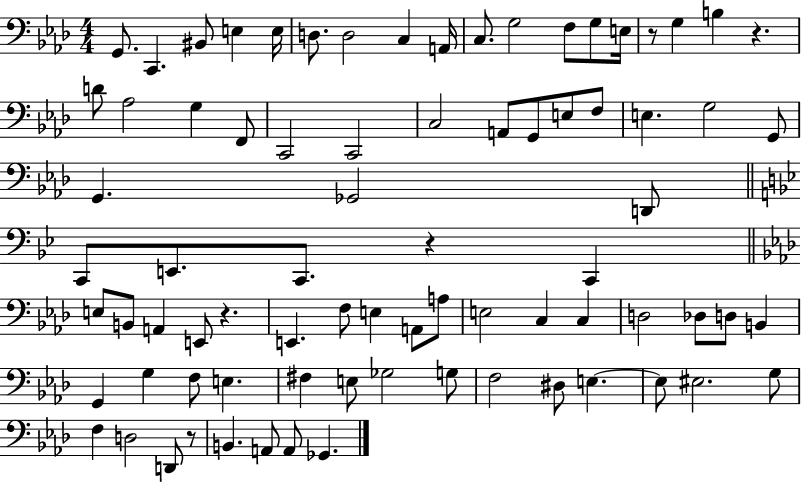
X:1
T:
M:4/4
L:1/8
K:Ab clef=bass
G,,3/2 C,,3 ^B,, =E,2 =E,/2 | =D,3/2 =D,4 C,2 =A,,/2 | C,3/2 G,4 F, G, =E,/2 | z G,2 =B,2 z3 |
=D A,4 G,2 F,, | C,,4 C,,4 | C,4 =A,, G,, =E, F, | =E,3 G,4 G,, |
G,,3 _G,,4 =D,, ||
K:Bb clef=bass
C,, =E,,3/2 C,,3/2 z2 C,,2 ||
K:Ab clef=bass
=E, =B,, =A,,2 =E,, z3 | =E,,3 F, =E,2 =A,, =A, | =E,4 C,2 C,2 | =D,4 _D, =D, =B,,2 |
G,,2 G,2 F, =E,3 | ^F,2 =E, _G,4 =G, | F,4 ^D, =E,3- | =E, ^E,6 G, |
F,2 =D,4 =D,, z | =B,,3 =A,, =A,, _G,,3 |]